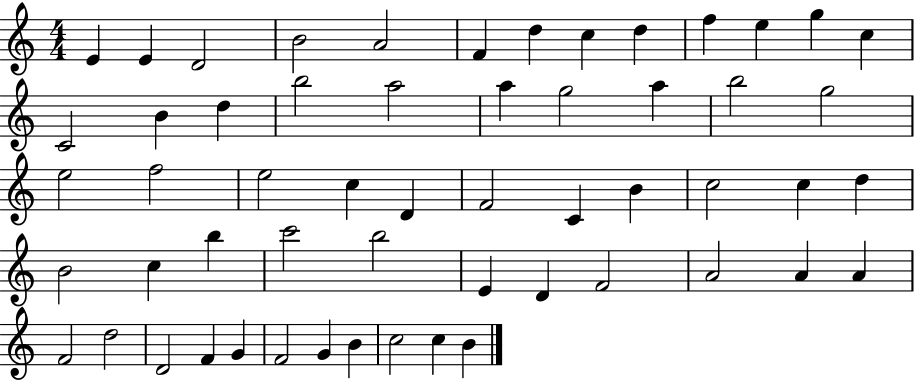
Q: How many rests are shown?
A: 0